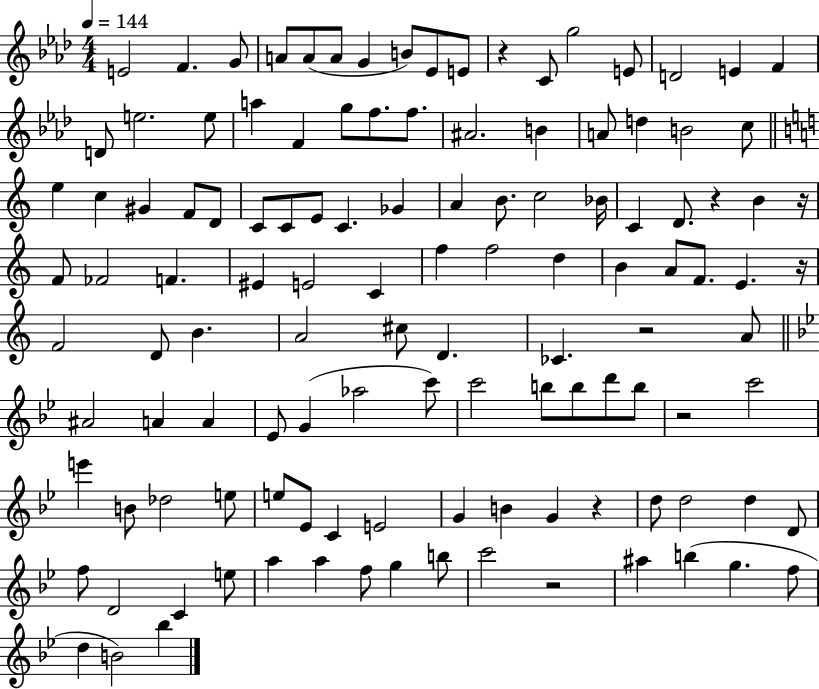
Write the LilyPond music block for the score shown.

{
  \clef treble
  \numericTimeSignature
  \time 4/4
  \key aes \major
  \tempo 4 = 144
  e'2 f'4. g'8 | a'8 a'8( a'8 g'4 b'8) ees'8 e'8 | r4 c'8 g''2 e'8 | d'2 e'4 f'4 | \break d'8 e''2. e''8 | a''4 f'4 g''8 f''8. f''8. | ais'2. b'4 | a'8 d''4 b'2 c''8 | \break \bar "||" \break \key c \major e''4 c''4 gis'4 f'8 d'8 | c'8 c'8 e'8 c'4. ges'4 | a'4 b'8. c''2 bes'16 | c'4 d'8. r4 b'4 r16 | \break f'8 fes'2 f'4. | eis'4 e'2 c'4 | f''4 f''2 d''4 | b'4 a'8 f'8. e'4. r16 | \break f'2 d'8 b'4. | a'2 cis''8 d'4. | ces'4. r2 a'8 | \bar "||" \break \key g \minor ais'2 a'4 a'4 | ees'8 g'4( aes''2 c'''8) | c'''2 b''8 b''8 d'''8 b''8 | r2 c'''2 | \break e'''4 b'8 des''2 e''8 | e''8 ees'8 c'4 e'2 | g'4 b'4 g'4 r4 | d''8 d''2 d''4 d'8 | \break f''8 d'2 c'4 e''8 | a''4 a''4 f''8 g''4 b''8 | c'''2 r2 | ais''4 b''4( g''4. f''8 | \break d''4 b'2) bes''4 | \bar "|."
}